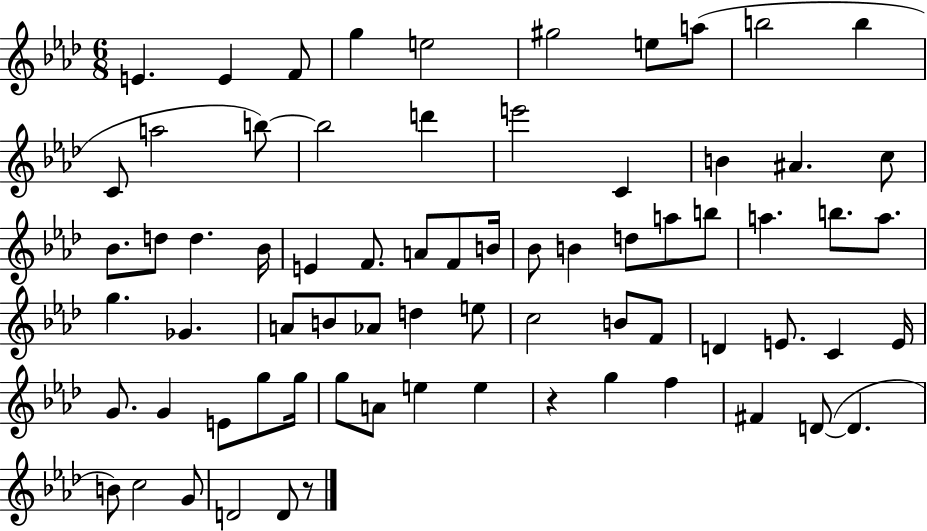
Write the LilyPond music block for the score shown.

{
  \clef treble
  \numericTimeSignature
  \time 6/8
  \key aes \major
  e'4. e'4 f'8 | g''4 e''2 | gis''2 e''8 a''8( | b''2 b''4 | \break c'8 a''2 b''8~) | b''2 d'''4 | e'''2 c'4 | b'4 ais'4. c''8 | \break bes'8. d''8 d''4. bes'16 | e'4 f'8. a'8 f'8 b'16 | bes'8 b'4 d''8 a''8 b''8 | a''4. b''8. a''8. | \break g''4. ges'4. | a'8 b'8 aes'8 d''4 e''8 | c''2 b'8 f'8 | d'4 e'8. c'4 e'16 | \break g'8. g'4 e'8 g''8 g''16 | g''8 a'8 e''4 e''4 | r4 g''4 f''4 | fis'4 d'8~( d'4. | \break b'8) c''2 g'8 | d'2 d'8 r8 | \bar "|."
}